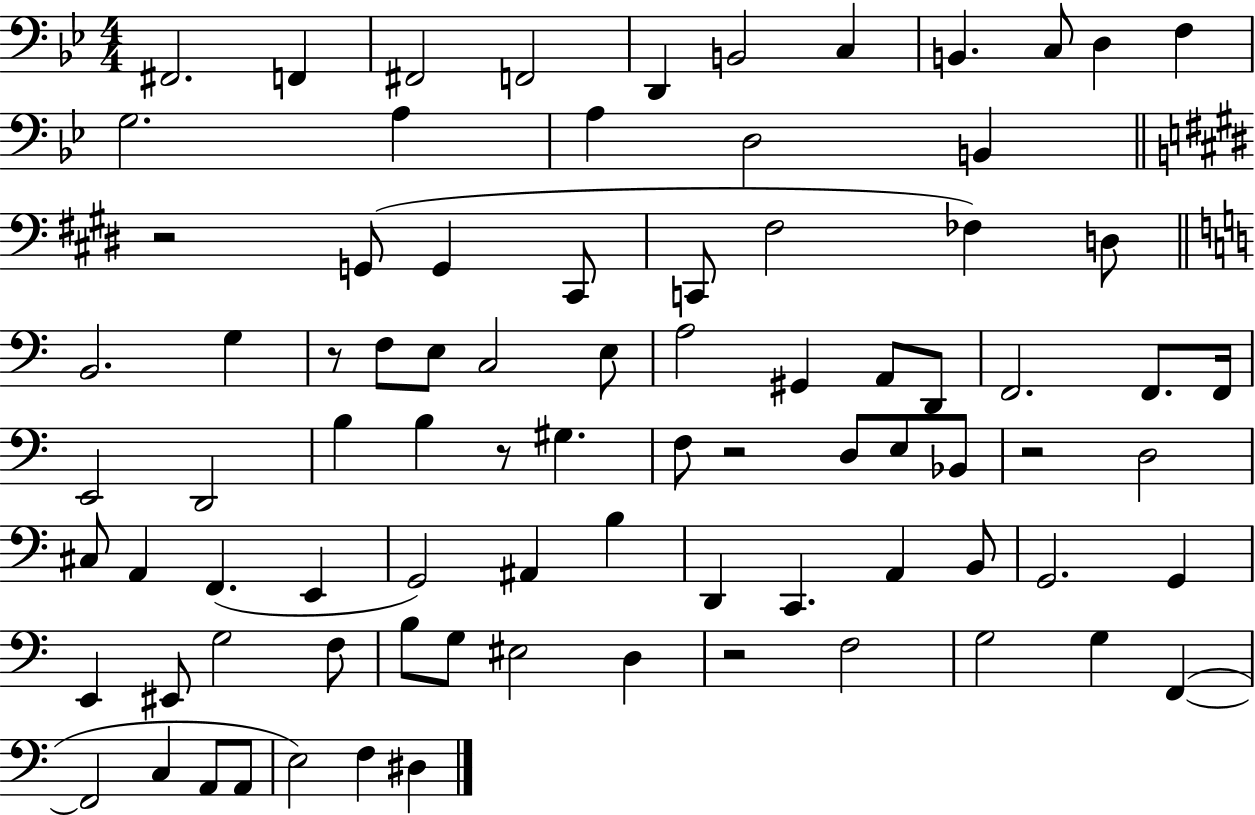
X:1
T:
M:4/4
L:1/8
K:Bb clef=bass
^F,,6 =F,,2 | ^F,,4 =F,,4 | D,,2 =B,,4 C,2 | =B,,3 C, D,2 F,2 |
G,6 A,2 | A,2 D,4 =B,,2 ||
K:E clef=bass
z4 (=G,, =G,,2 C,, | =C,, F,4 _F,2) =D, ||
K:C clef=bass
B,,6 G,2 | z F, E, C,4 E, | A,4 ^G,,2 A,, D,, | F,,6 F,,3/2 F,,/2 |
E,,4 D,,4 | B,2 B,2 z ^G,3 | F, z4 D, E, _B,, | z4 D,4 |
^C, A,,2 (F,,3 E,,2 | G,,4) ^A,,2 B,2 | D,,2 C,,3 A,,2 B,, | G,,6 G,,2 |
E,,2 ^E,, G,4 F, | B, G, ^E,4 D,2 | z4 F,4 | G,4 G,2 (F,,2- |
F,,4 C,2 A,, A,, | E,4) F,2 ^D,2 |]